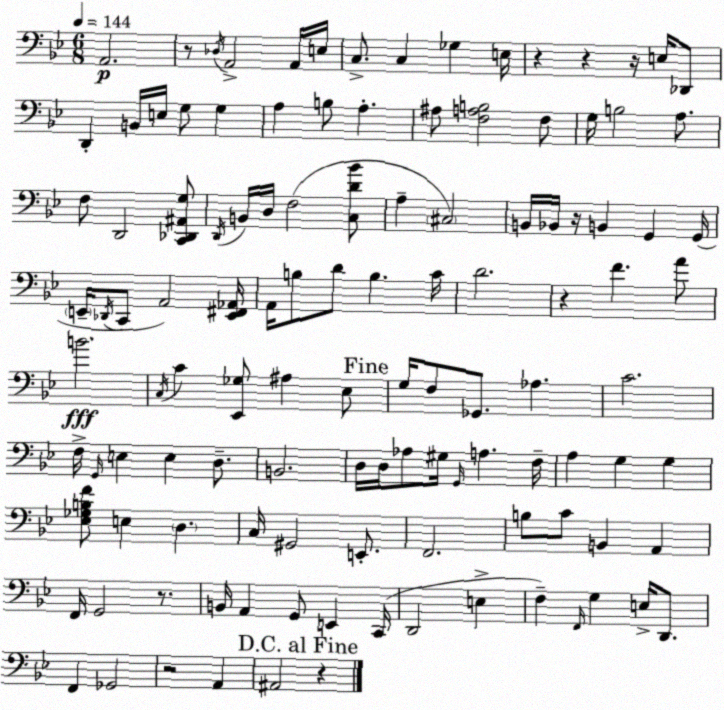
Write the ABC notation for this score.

X:1
T:
M:6/8
L:1/8
Q:1/4=144
K:Gm clef=bass
!p!A,,6 | z {/_D,/2} !accent!A,,4 A,,/2 =E,/2 | !accent!C,3/2 C,2 _G,2 =E,/2 | z2 z2 z/2 =E,/2 _D,, |
.D,,2 =B,,/2 =E,/2 G, G,2 | A,2 =B, .A,3 | ^A, [F,=A,=B,]4 F, | G,/2 =B,4 A,3/2 |
F, D,,4 [C,,_D,,^A,,G,] | {/D,,/2} =B,,/2 D,/2 (F,4 [C,D_B] | !tenuto!A,2 ^C,4) | =B,,/2 _B,,/2 z/2 =B,,2 G,,2 (G,,/2 |
!tenuto!=E,,/2 {/_D,,/2} C,, A,,4) [=E,,^F,,_A,,]/2 | A,,/2 =B, D =B,3 C/2 | D6 | z2 F3 A |
!fff!=B6 | {/C,/2} C2 [E,,_G,] ^A,2 E, "^Fine"| G,/2 F, _G,,3/2 _A,3 | C6 |
!accent!F,/2 {G,,/2} =E,2 =E,2 !tenuto!D,3/2 | =B,,6 | D,/2 D,/2 _A, ^G,/2 {=G,,/2} =A,3 !tenuto!F,/2 | A,2 G,2 G,2 |
[E,_G,=B,F] =E,2 D,3 | C,/2 ^G,,4 .=E,,3/2 | F,,6 | =B, C =B,,2 A,,2 |
F,,/2 G,,4 z3/2 | =B,,/2 A,,2 G,, =E,,2 (C,,/2 | D,,4 !accent!=E,2 | !tenuto!F,2) {F,,/2} G,2 !accent!=E,/2 D,,3/2 |
F,,2 _G,,4 | z4 A,,2 | ^A,,4 z2 "^D.C. al Fine"|]